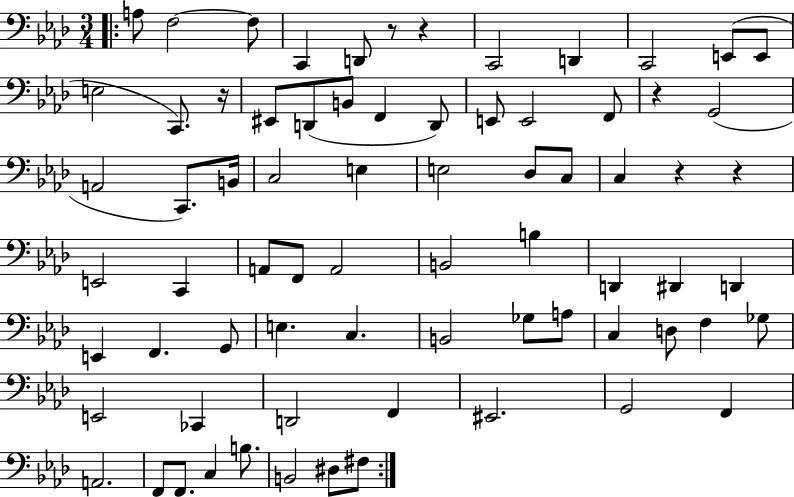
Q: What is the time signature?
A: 3/4